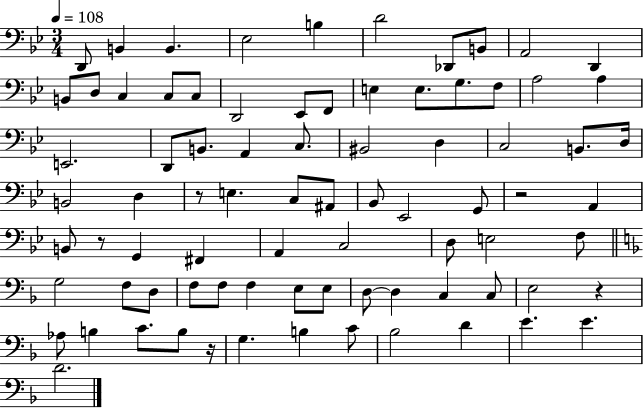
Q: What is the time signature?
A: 3/4